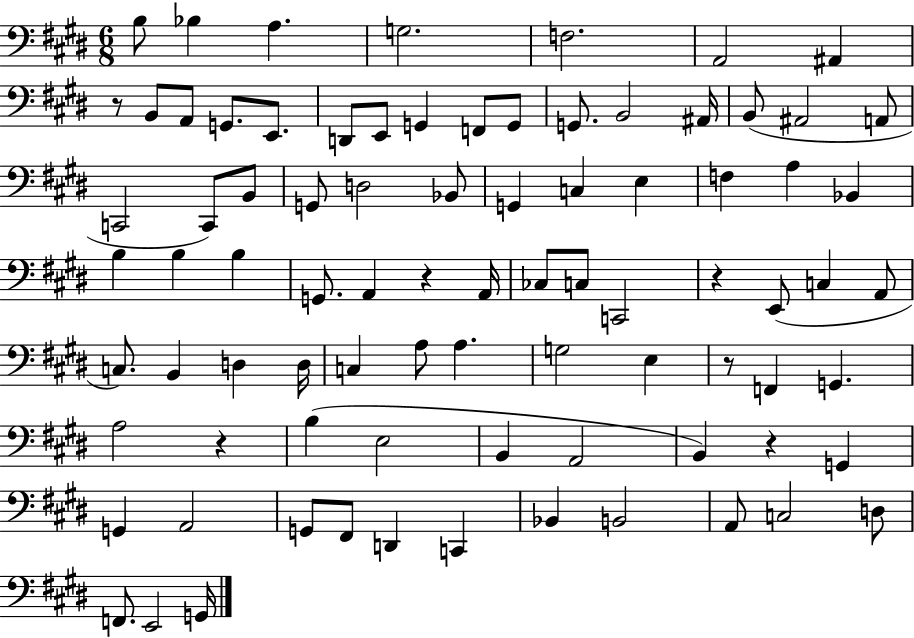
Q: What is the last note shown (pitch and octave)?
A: G2